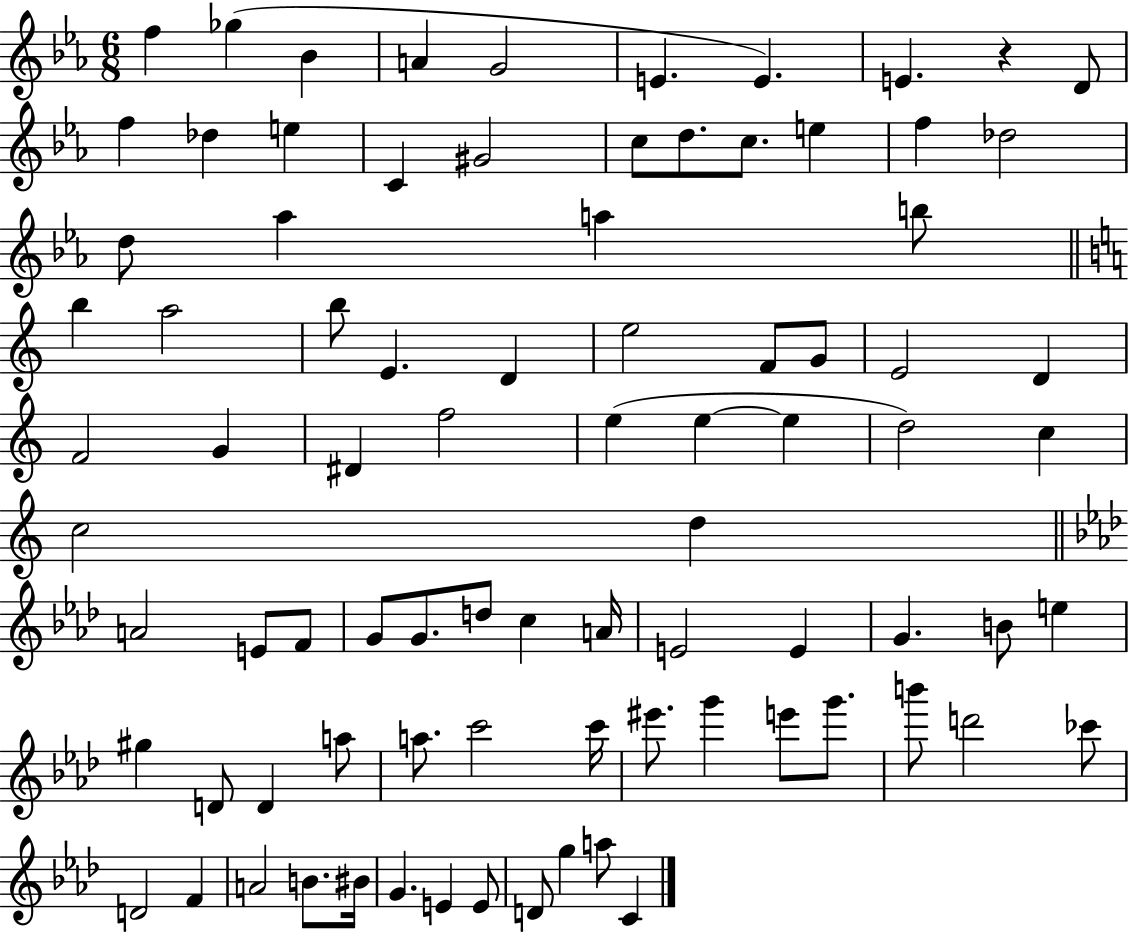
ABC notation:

X:1
T:
M:6/8
L:1/8
K:Eb
f2 (_g2 B2 | =A2 G4 | =E3 =E3) | =E3 z2 D |
f2 _d2 =e2 | C2 ^G4 | c d3/2 c3/2 =e2 | f2 _d4 |
d a2 =a2 =b ||
K:C
b2 a4 | b E3 D2 | e4 F G | E4 D2 |
F4 G2 | ^D2 f4 | (e2 e2- e2 | d4) c2 |
c4 d2 ||
K:Ab
=A4 =E F | G G3/2 =d c2 =A/2 | =E4 =E2 | G3 =B =e2 |
^g2 =D =D2 =a | =a3/2 c'4 c'/2 | ^e'3/2 g'2 =e' g'3/2 | =b' =d'4 _c' |
=D4 F2 | =A4 =B3/2 ^B/2 | G3 =E2 =E | =D g2 =a C2 |]